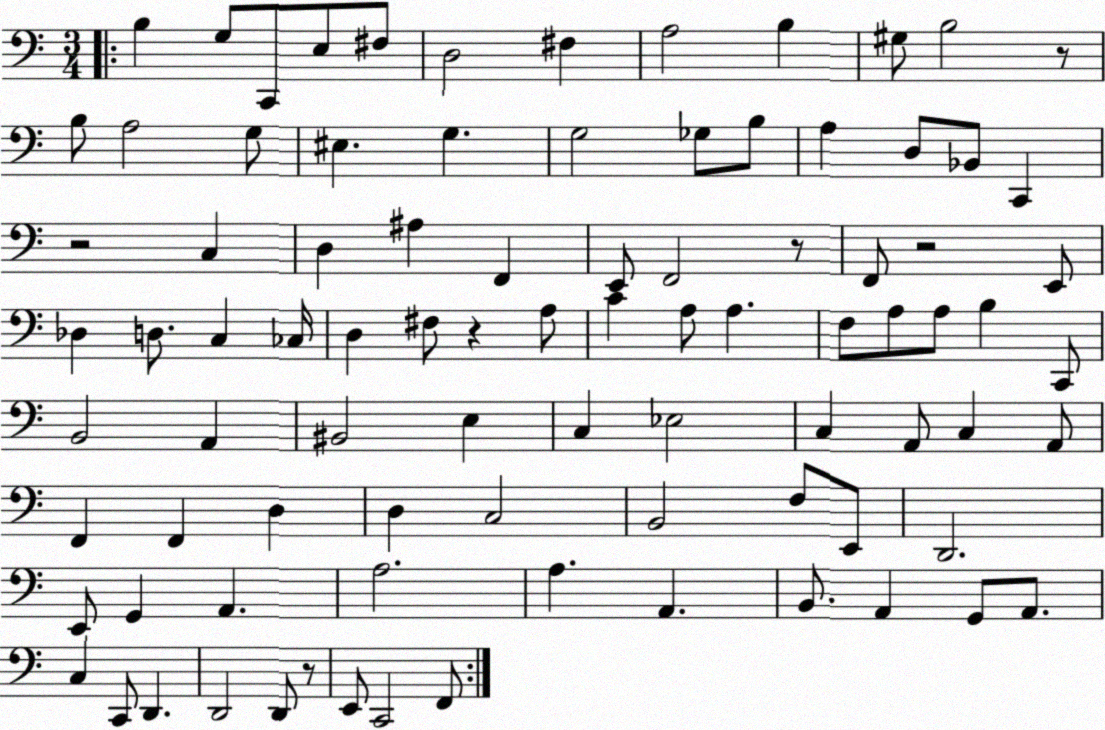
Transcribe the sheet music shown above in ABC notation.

X:1
T:
M:3/4
L:1/8
K:C clef=bass
|: B,2 G, C,, E, ^F, | D,4 ^F,2 | A,4 B,2 | ^G, B,4 z |
B, A,4 G, | ^E,3 G,3 | G,4 _G, B, | A,2 D, _B,, C,,2 |
z4 C,2 | D,2 ^A,2 F,,2 | E,, F,,4 z | F,, z4 E,, |
_D,2 =D,3/2 C,2 _C,/2 | D,2 ^F, z2 A, | C2 A, A,3 | F, A, A, B,2 C,, |
B,,4 A,,2 | ^B,,4 E,2 | C,2 _E,4 | C,2 A,, C,2 A,, |
F,,2 F,,2 D,2 | D,2 C,4 | B,,4 F, E,, | D,,6 |
E,, G,,2 A,,3 | A,6 | A,3 A,,3 | B,,3/2 A,,2 G,, A,,3/2 |
C,2 C,, D,,3 | D,,4 D,, z | E,, C,,4 F,, :|